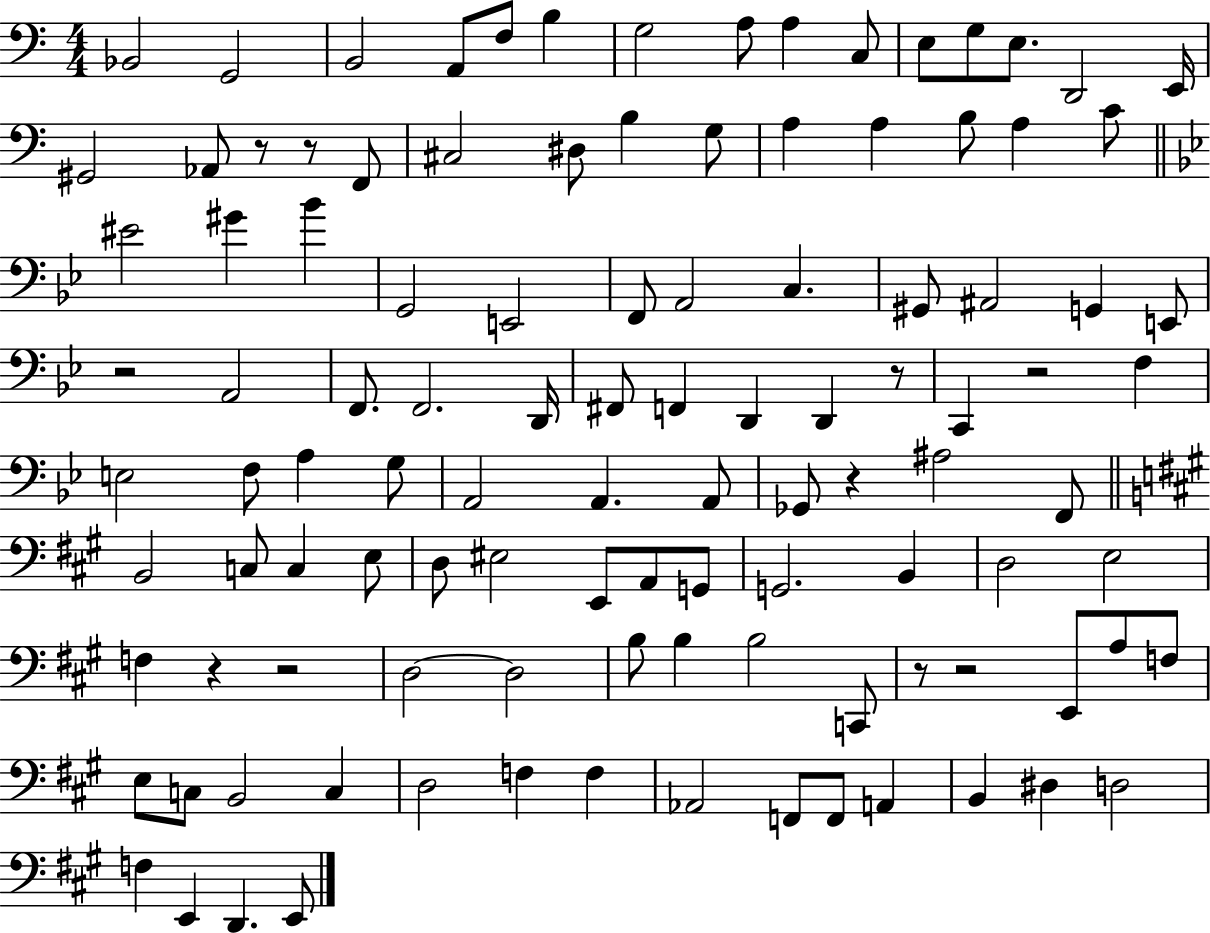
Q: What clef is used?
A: bass